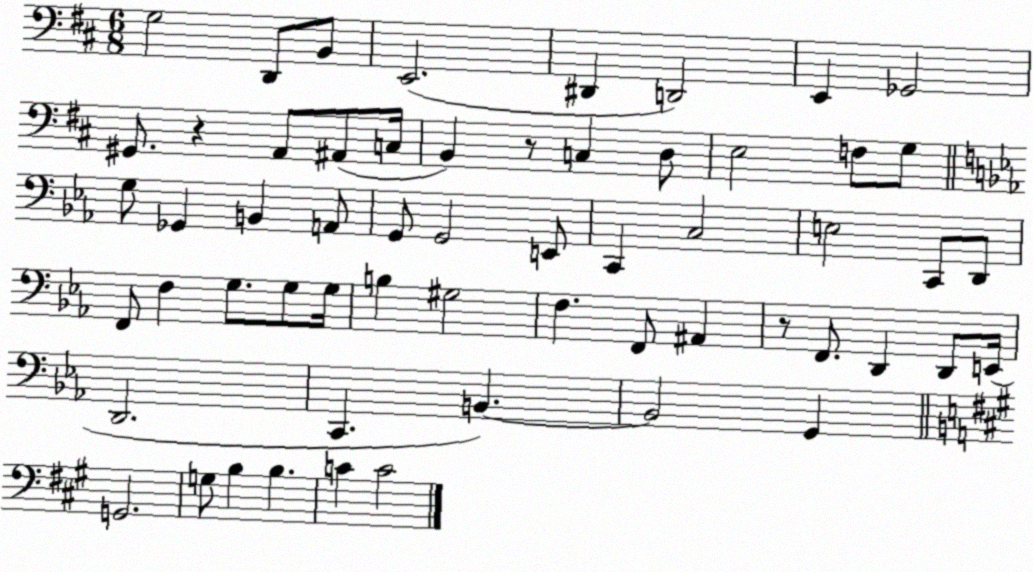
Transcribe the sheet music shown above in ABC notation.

X:1
T:
M:6/8
L:1/8
K:D clef=bass
G,4 D,, B,, | (E,,6 | ^D,,2 =D,,4) | E,,2 _G,,4 |
^G,,3/2 z2 A,, (^A,, =C,/2 | B,,2) z =C,2 D, | E,4 =F, G, ||
K:Eb clef=bass
G, _G,,2 =B,,2 =A,, | G,, G,,4 =E,, | C,,2 C,4 | =E,4 C,, D,, |
F,, F,2 G,3/2 G, G,/2 | =B,2 ^G,4 | F,3 F,, ^A,,2 | z F,,3/2 D,,2 D,, (=E,,/2 |
D,,6 | C,,3 =B,,3-) | =B,,4 G,,2 ||
K:A clef=bass
=G,,6 | =G, B,2 B,3 | =C2 =C4 |]